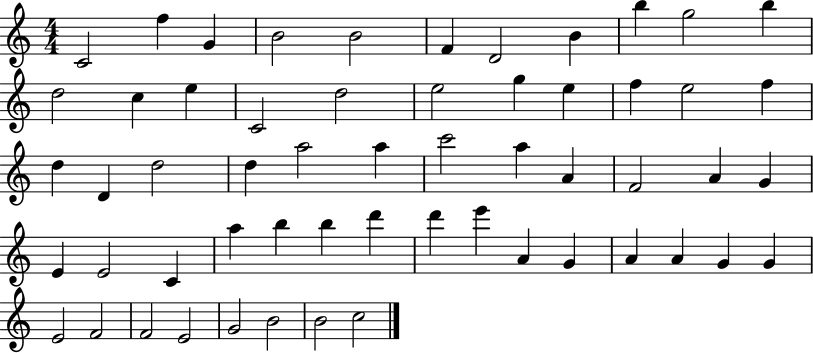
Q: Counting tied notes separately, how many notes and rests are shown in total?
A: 57